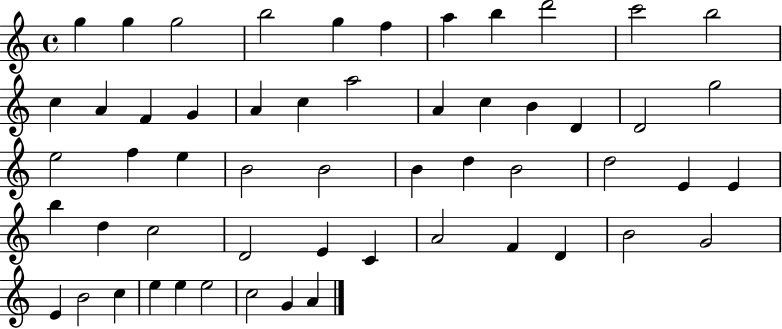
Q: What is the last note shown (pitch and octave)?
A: A4